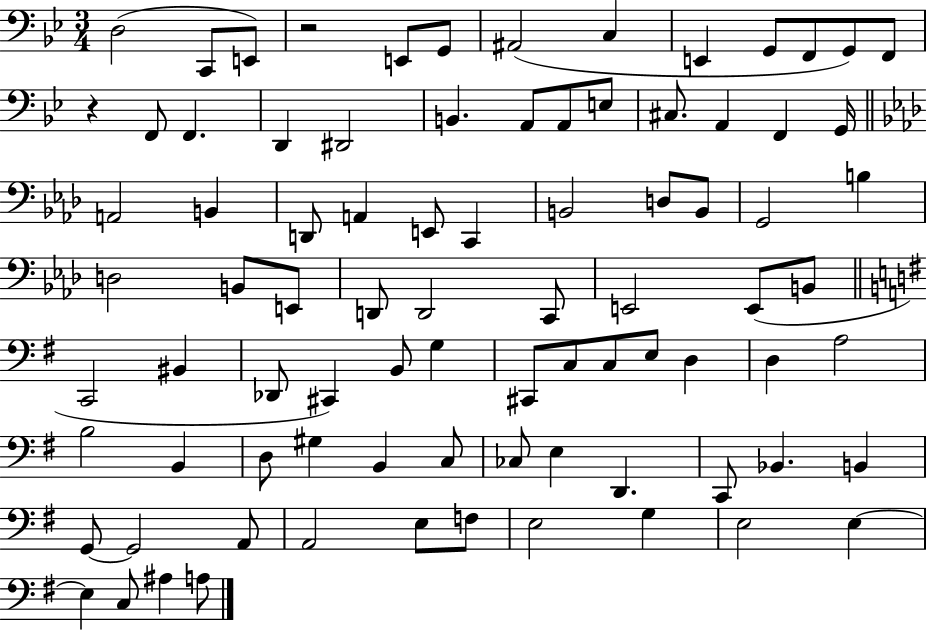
X:1
T:
M:3/4
L:1/8
K:Bb clef=bass
(D,4 C,, =E,,) | z4 =E,, G,, | (^A,,4 C,2 | =E,,2 G,, F,, G,,) F,, |
z2 F,, F,,3 | D,,2 ^D,,4 | =B,,3 A,, A,, =E, | ^C,3/2 A,,2 F,,2 G,,/2 ||
K:Ab clef=bass
=A,,4 =B,,2 | =D,, =A,,2 =E,, C,,2 | =B,,4 =D, =B,, | G,,4 =B,2 |
=D,4 =B,, =E,, | =D,, =D,,4 C,, | =E,,4 (=E,, =B,, ||
K:G clef=bass
C,,4 ^B,,2 | _D,, ^C,,2) B,, G,2 | ^C,, =C, =C, E, D,2 | D,2 A,4 |
B,4 B,,2 | D, ^G,2 B,,2 C, | _C, E,2 D,,3 | C,, _B,,3 =B,,2 |
G,,- G,,4 A,, | A,,4 E, =F, | E,4 G,2 | E,4 E,2- |
E,2 C, ^A,2 =A, |]